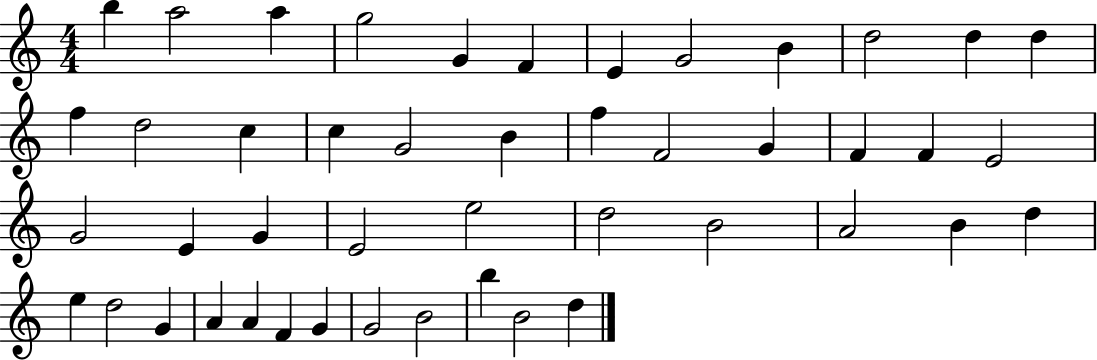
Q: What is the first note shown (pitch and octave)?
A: B5